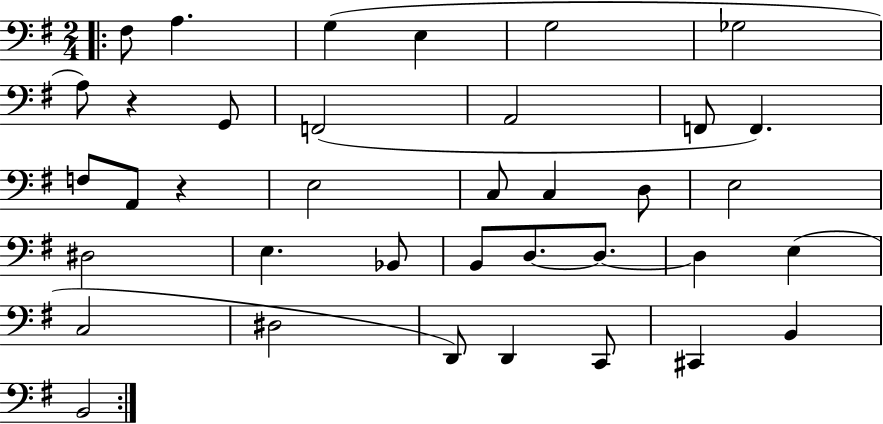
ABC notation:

X:1
T:
M:2/4
L:1/8
K:G clef=bass
|: F, A,3 | (G,2 E,2 | G,4 | _G,4 |
A,) z2 G,, | (=F,,4 | A,,4 | =F,, =F,,3) |
=F, A,, z2 | E,4 | C, C,2 D, | E,4 |
^D,4 | E,3 _B,, | B,, D,3/2- D,3/2- | D,2 (E,2 |
C,4 | ^D,4 | D,,) D,,2 C,, | ^C,,2 B,,2 |
B,,4 :|